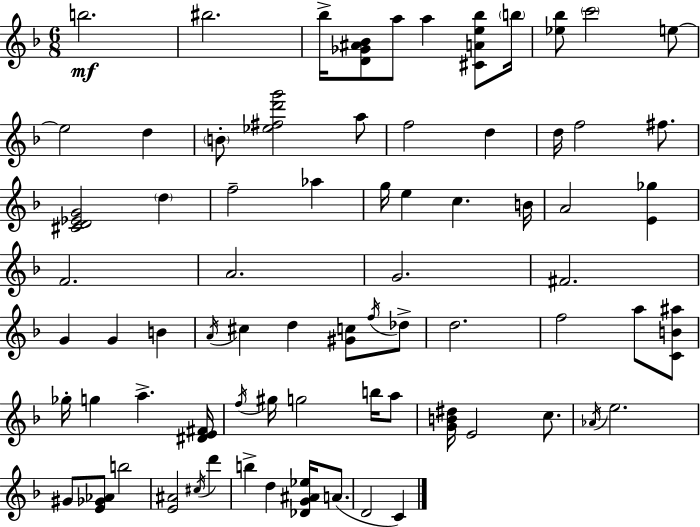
B5/h. B#5/h. Bb5/s [D4,Gb4,A#4,Bb4]/e A5/e A5/q [C#4,A4,E5,Bb5]/e B5/s [Eb5,Bb5]/e C6/h E5/e E5/h D5/q B4/e [Eb5,F#5,D6,G6]/h A5/e F5/h D5/q D5/s F5/h F#5/e. [C#4,D4,Eb4,G4]/h D5/q F5/h Ab5/q G5/s E5/q C5/q. B4/s A4/h [E4,Gb5]/q F4/h. A4/h. G4/h. F#4/h. G4/q G4/q B4/q {A4/s} C#5/q D5/q [G#4,C5]/e {F5/s} Db5/e D5/h. F5/h A5/e [C4,B4,A#5]/e Gb5/s G5/q A5/q. [D#4,E4,F#4]/s {F5/s} G#5/s G5/h B5/s A5/e [G4,B4,D#5]/s E4/h C5/e. {Ab4/s} E5/h. G#4/e [E4,Gb4,Ab4]/e B5/h [E4,A#4]/h {C#5/s} D6/q B5/q D5/q [Db4,G4,A#4,Eb5]/s A4/e. D4/h C4/q